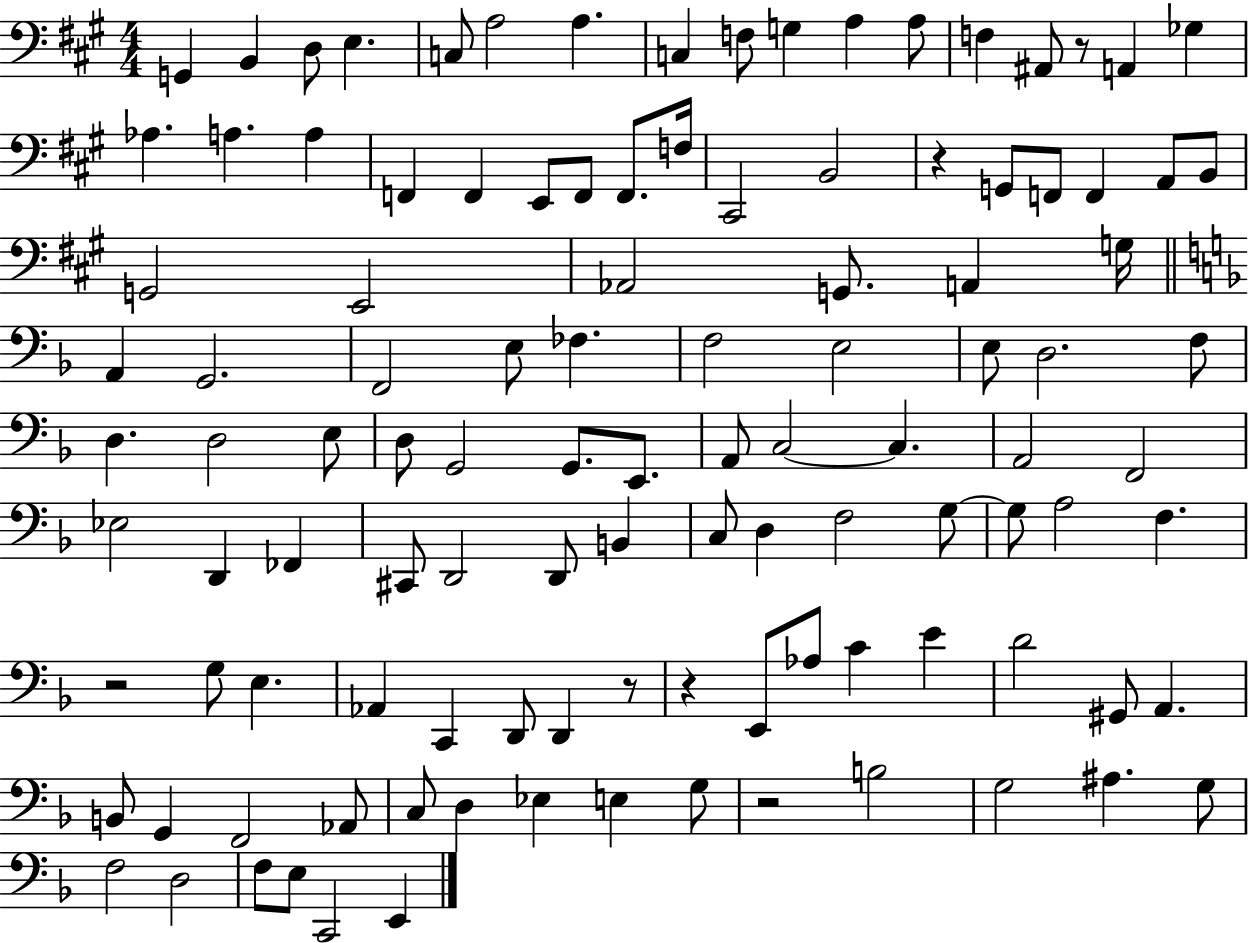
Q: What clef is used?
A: bass